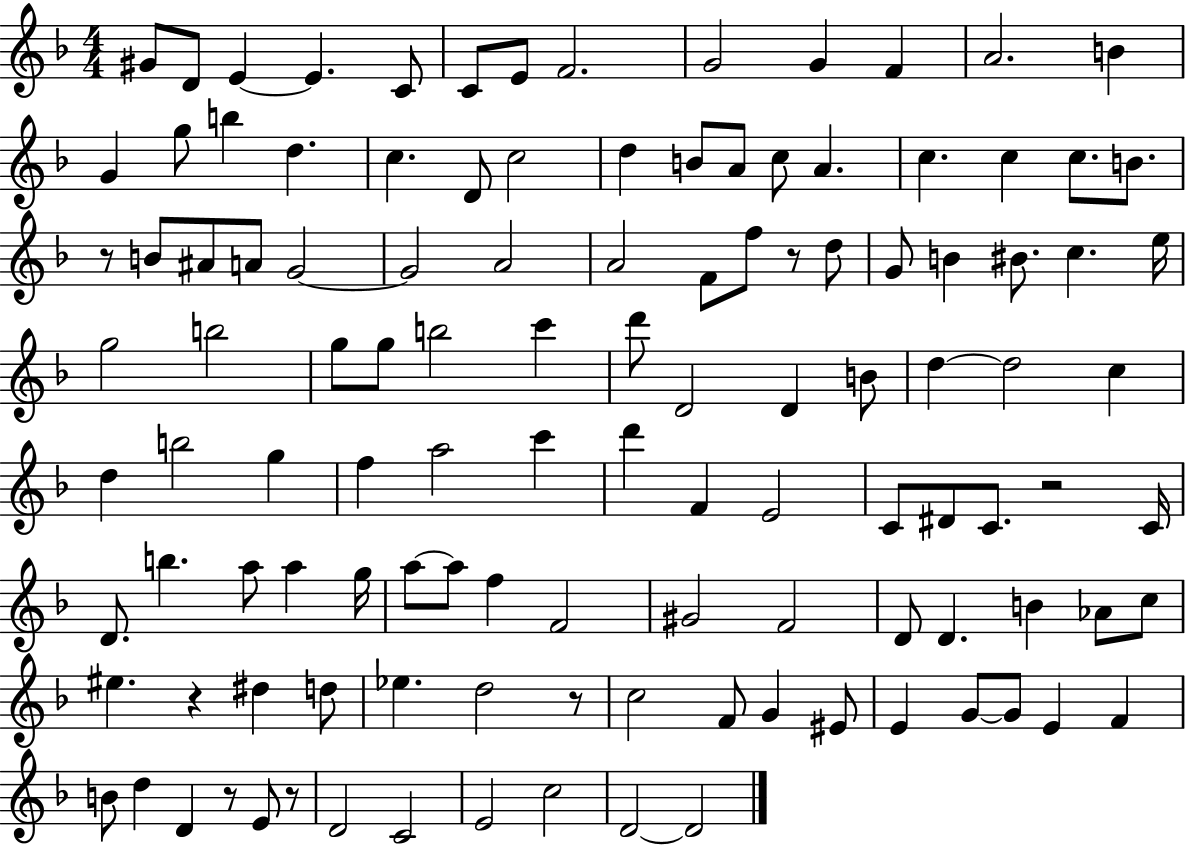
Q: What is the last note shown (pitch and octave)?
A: D4